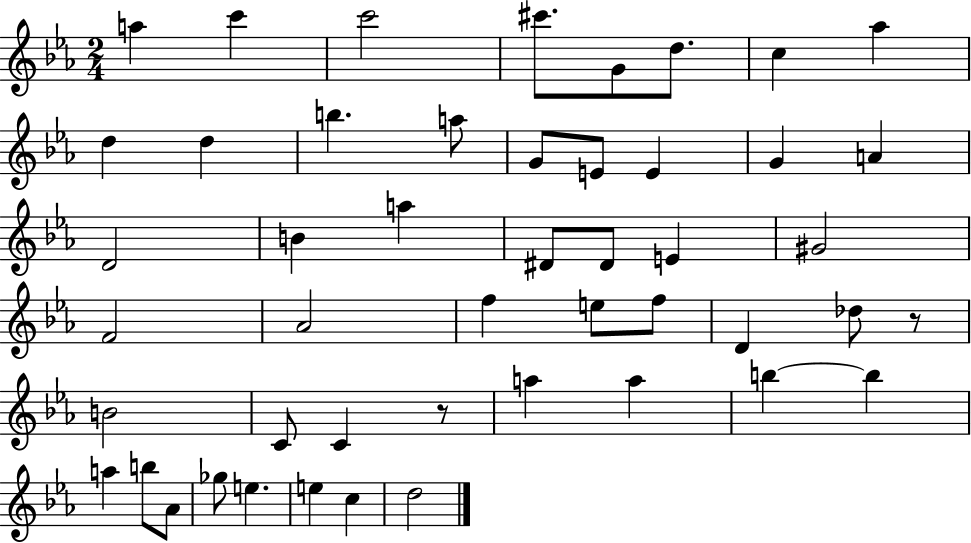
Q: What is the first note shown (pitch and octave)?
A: A5